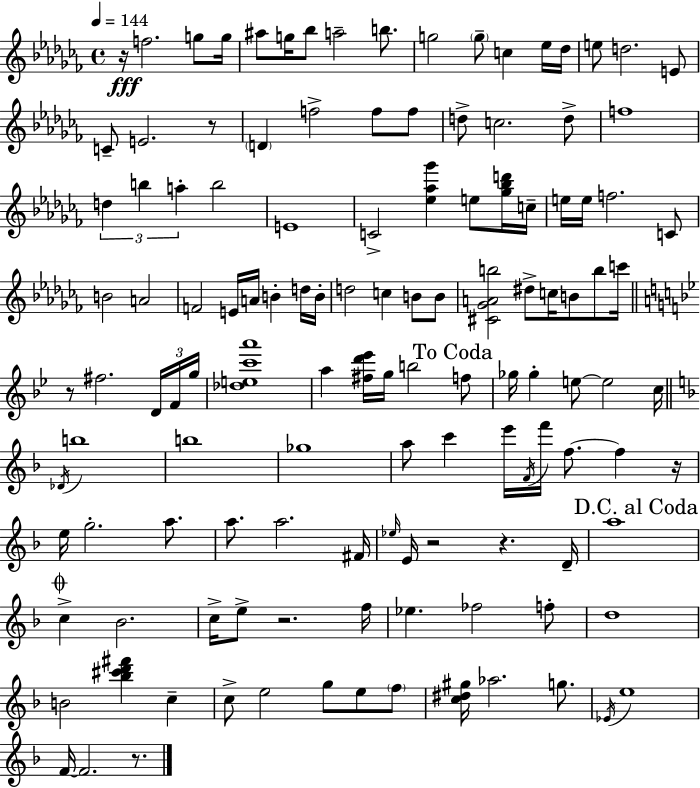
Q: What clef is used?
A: treble